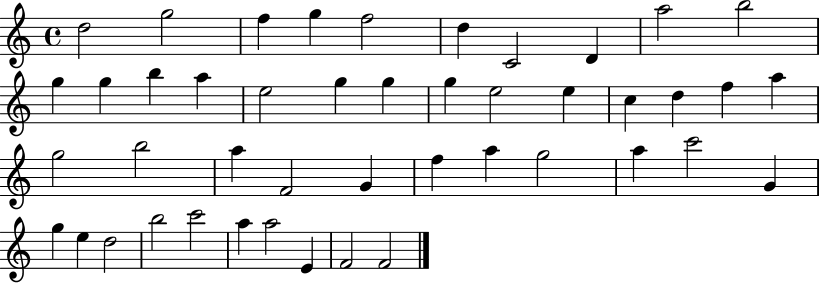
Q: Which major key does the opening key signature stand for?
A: C major